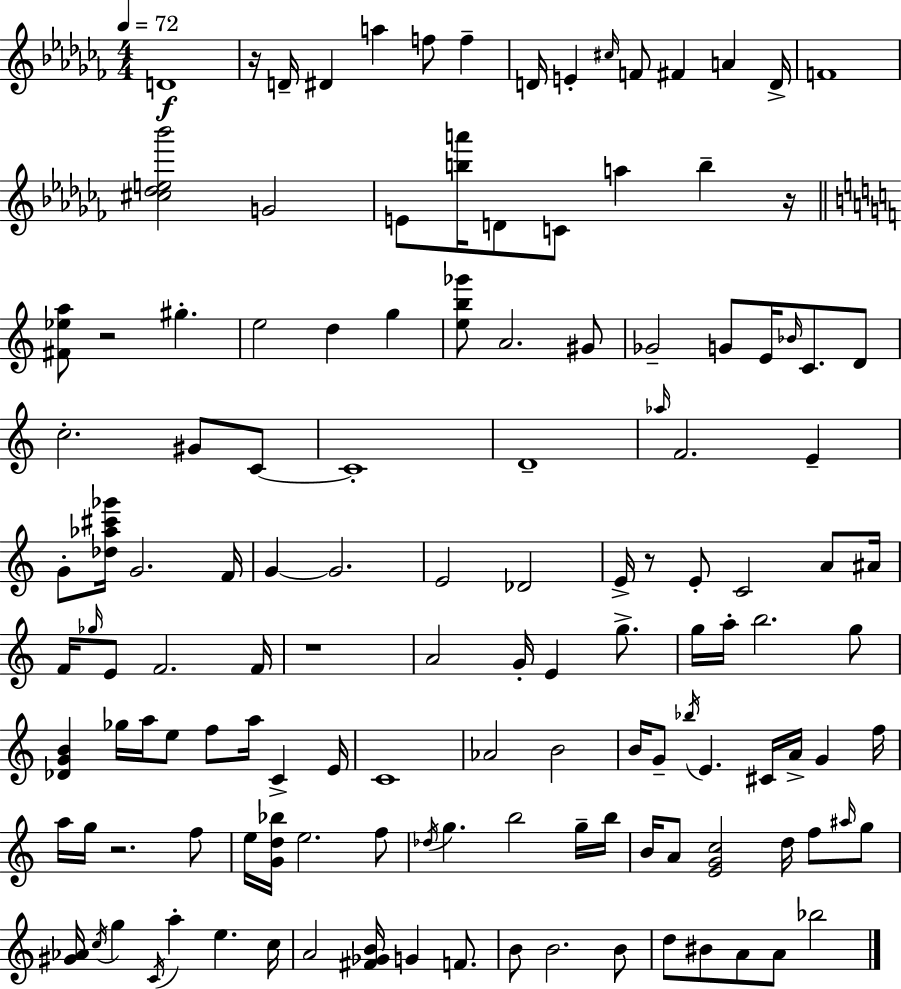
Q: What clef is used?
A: treble